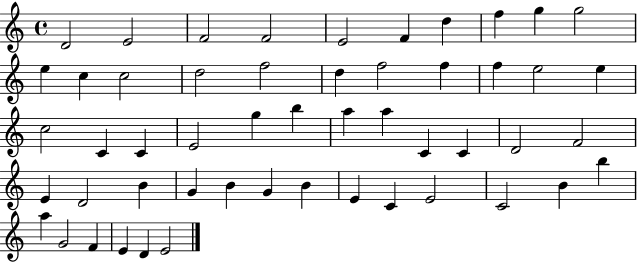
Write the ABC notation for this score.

X:1
T:
M:C
L:1/8
K:C
D4 E4 | F4 F4 | E4 F2 d2 | f2 g2 g4 |
e2 c2 c4 | d4 f4 | d2 f4 f2 | f2 e4 e2 |
c4 C2 C2 | E4 g2 b2 | a2 a2 C2 C2 | D4 F4 |
E2 D4 B2 | G2 B2 G2 B2 | E2 C2 E4 | C4 B2 b2 |
a2 G4 F2 | E2 D2 E4 |]